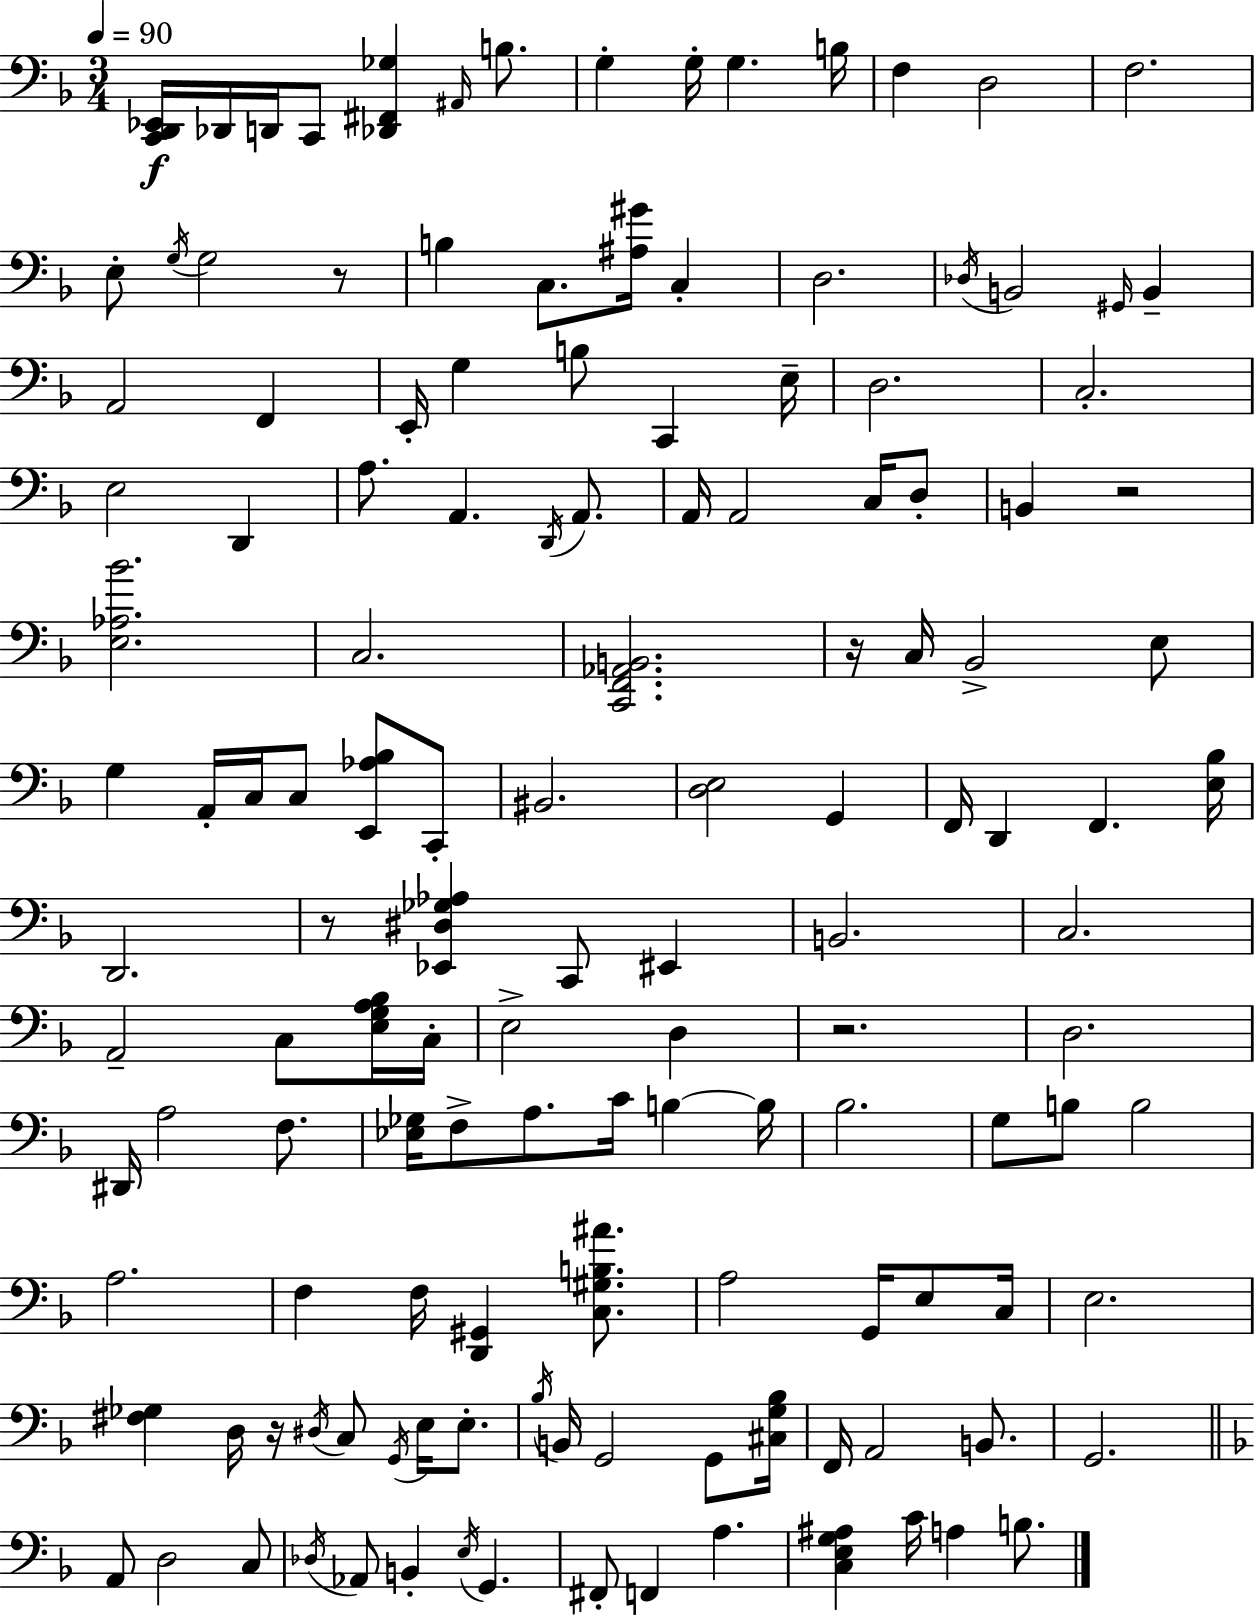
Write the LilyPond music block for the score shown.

{
  \clef bass
  \numericTimeSignature
  \time 3/4
  \key d \minor
  \tempo 4 = 90
  <c, d, ees,>16\f des,16 d,16 c,8 <des, fis, ges>4 \grace { ais,16 } b8. | g4-. g16-. g4. b16 | f4 d2 | f2. | \break e8-. \acciaccatura { g16 } g2 r8 | b4 c8. <ais gis'>16 c4-. | d2. | \acciaccatura { des16 } b,2 \grace { gis,16 } b,4-- | \break a,2 f,4 | e,16-. g4 b8 c,4 e16-- | d2. | c2.-. | \break e2 d,4 | a8. a,4. \acciaccatura { d,16 } a,8. | a,16 a,2 c16 d8-. | b,4 r2 | \break <e aes bes'>2. | c2. | <c, f, aes, b,>2. | r16 c16 bes,2-> e8 | \break g4 a,16-. c16 c8 <e, aes bes>8 c,8-. | bis,2. | <d e>2 g,4 | f,16 d,4 f,4. <e bes>16 | \break d,2. | r8 <ees, dis ges aes>4 c,8 eis,4 | b,2. | c2. | \break a,2-- c8 <e g a bes>16 c16-. | e2-> d4 | r2. | d2. | \break dis,16 a2 f8. | <ees ges>16 f8-> a8. c'16 b4~ b16 | bes2. | g8 b8 b2 | \break a2. | f4 f16 <d, gis,>4 <c gis b ais'>8. | a2 g,16 e8 c16 | e2. | \break <fis ges>4 d16 r16 \acciaccatura { dis16 } c8 \acciaccatura { g,16 } e16 e8.-. | \acciaccatura { bes16 } b,16 g,2 g,8 <cis g bes>16 | f,16 a,2 b,8. | g,2. | \break \bar "||" \break \key f \major a,8 d2 c8 | \acciaccatura { des16 } aes,8 b,4-. \acciaccatura { e16 } g,4. | fis,8-. f,4 a4. | <c e g ais>4 c'16 a4 b8. | \break \bar "|."
}